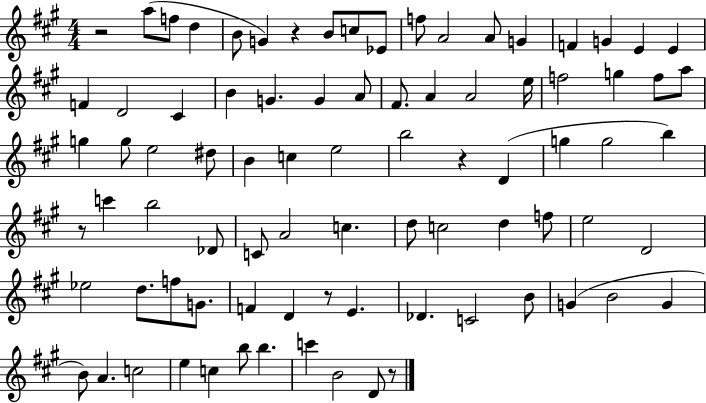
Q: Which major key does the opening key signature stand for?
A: A major